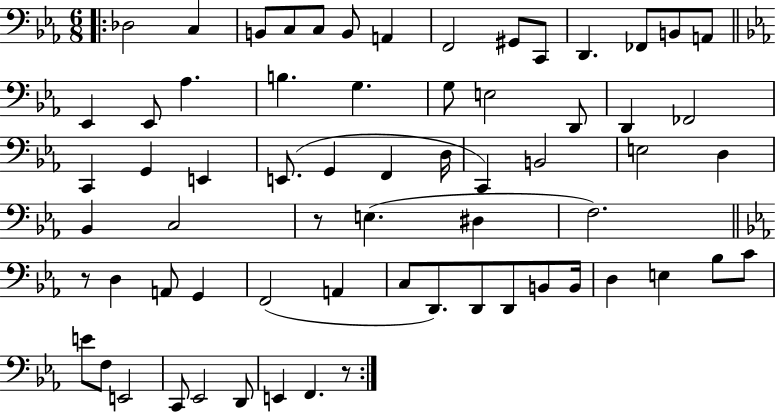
Db3/h C3/q B2/e C3/e C3/e B2/e A2/q F2/h G#2/e C2/e D2/q. Fb2/e B2/e A2/e Eb2/q Eb2/e Ab3/q. B3/q. G3/q. G3/e E3/h D2/e D2/q Fb2/h C2/q G2/q E2/q E2/e. G2/q F2/q D3/s C2/q B2/h E3/h D3/q Bb2/q C3/h R/e E3/q. D#3/q F3/h. R/e D3/q A2/e G2/q F2/h A2/q C3/e D2/e. D2/e D2/e B2/e B2/s D3/q E3/q Bb3/e C4/e E4/e F3/e E2/h C2/e Eb2/h D2/e E2/q F2/q. R/e